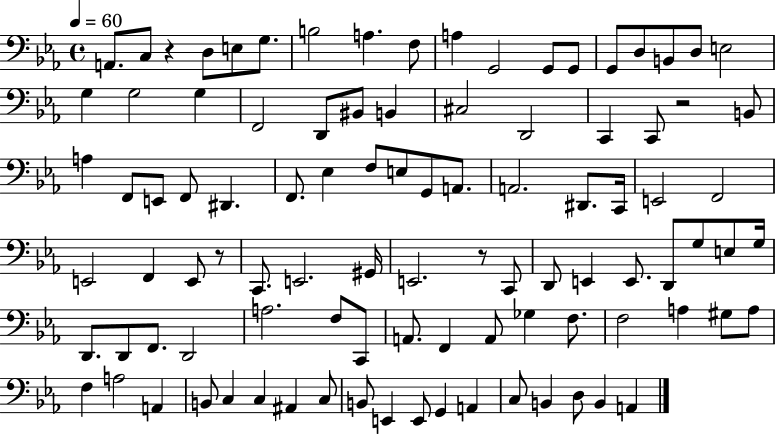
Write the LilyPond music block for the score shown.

{
  \clef bass
  \time 4/4
  \defaultTimeSignature
  \key ees \major
  \tempo 4 = 60
  a,8. c8 r4 d8 e8 g8. | b2 a4. f8 | a4 g,2 g,8 g,8 | g,8 d8 b,8 d8 e2 | \break g4 g2 g4 | f,2 d,8 bis,8 b,4 | cis2 d,2 | c,4 c,8 r2 b,8 | \break a4 f,8 e,8 f,8 dis,4. | f,8. ees4 f8 e8 g,8 a,8. | a,2. dis,8. c,16 | e,2 f,2 | \break e,2 f,4 e,8 r8 | c,8. e,2. gis,16 | e,2. r8 c,8 | d,8 e,4 e,8. d,8 g8 e8 g16 | \break d,8. d,8 f,8. d,2 | a2. f8 c,8 | a,8. f,4 a,8 ges4 f8. | f2 a4 gis8 a8 | \break f4 a2 a,4 | b,8 c4 c4 ais,4 c8 | b,8 e,4 e,8 g,4 a,4 | c8 b,4 d8 b,4 a,4 | \break \bar "|."
}